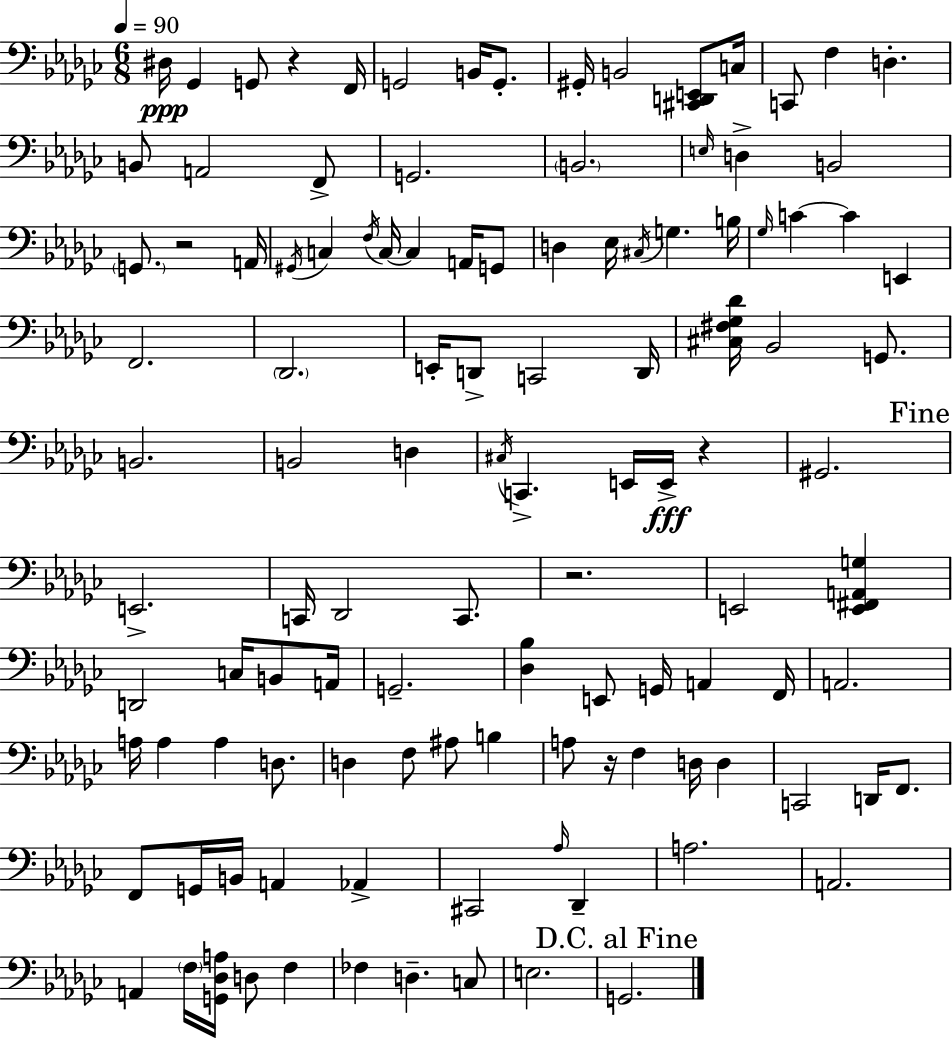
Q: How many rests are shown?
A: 5